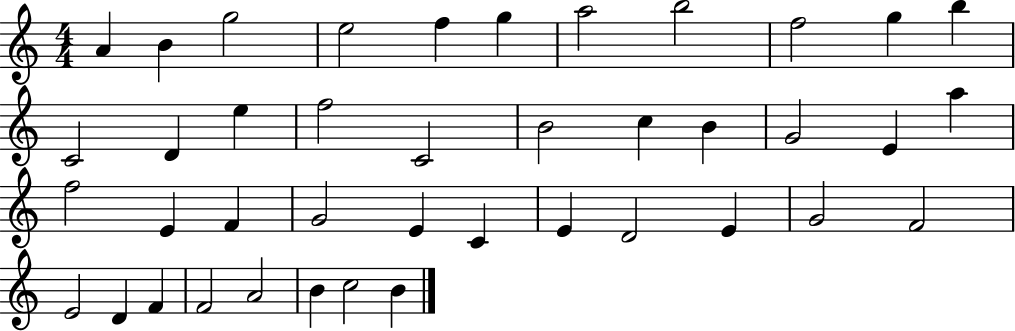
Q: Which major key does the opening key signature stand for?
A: C major